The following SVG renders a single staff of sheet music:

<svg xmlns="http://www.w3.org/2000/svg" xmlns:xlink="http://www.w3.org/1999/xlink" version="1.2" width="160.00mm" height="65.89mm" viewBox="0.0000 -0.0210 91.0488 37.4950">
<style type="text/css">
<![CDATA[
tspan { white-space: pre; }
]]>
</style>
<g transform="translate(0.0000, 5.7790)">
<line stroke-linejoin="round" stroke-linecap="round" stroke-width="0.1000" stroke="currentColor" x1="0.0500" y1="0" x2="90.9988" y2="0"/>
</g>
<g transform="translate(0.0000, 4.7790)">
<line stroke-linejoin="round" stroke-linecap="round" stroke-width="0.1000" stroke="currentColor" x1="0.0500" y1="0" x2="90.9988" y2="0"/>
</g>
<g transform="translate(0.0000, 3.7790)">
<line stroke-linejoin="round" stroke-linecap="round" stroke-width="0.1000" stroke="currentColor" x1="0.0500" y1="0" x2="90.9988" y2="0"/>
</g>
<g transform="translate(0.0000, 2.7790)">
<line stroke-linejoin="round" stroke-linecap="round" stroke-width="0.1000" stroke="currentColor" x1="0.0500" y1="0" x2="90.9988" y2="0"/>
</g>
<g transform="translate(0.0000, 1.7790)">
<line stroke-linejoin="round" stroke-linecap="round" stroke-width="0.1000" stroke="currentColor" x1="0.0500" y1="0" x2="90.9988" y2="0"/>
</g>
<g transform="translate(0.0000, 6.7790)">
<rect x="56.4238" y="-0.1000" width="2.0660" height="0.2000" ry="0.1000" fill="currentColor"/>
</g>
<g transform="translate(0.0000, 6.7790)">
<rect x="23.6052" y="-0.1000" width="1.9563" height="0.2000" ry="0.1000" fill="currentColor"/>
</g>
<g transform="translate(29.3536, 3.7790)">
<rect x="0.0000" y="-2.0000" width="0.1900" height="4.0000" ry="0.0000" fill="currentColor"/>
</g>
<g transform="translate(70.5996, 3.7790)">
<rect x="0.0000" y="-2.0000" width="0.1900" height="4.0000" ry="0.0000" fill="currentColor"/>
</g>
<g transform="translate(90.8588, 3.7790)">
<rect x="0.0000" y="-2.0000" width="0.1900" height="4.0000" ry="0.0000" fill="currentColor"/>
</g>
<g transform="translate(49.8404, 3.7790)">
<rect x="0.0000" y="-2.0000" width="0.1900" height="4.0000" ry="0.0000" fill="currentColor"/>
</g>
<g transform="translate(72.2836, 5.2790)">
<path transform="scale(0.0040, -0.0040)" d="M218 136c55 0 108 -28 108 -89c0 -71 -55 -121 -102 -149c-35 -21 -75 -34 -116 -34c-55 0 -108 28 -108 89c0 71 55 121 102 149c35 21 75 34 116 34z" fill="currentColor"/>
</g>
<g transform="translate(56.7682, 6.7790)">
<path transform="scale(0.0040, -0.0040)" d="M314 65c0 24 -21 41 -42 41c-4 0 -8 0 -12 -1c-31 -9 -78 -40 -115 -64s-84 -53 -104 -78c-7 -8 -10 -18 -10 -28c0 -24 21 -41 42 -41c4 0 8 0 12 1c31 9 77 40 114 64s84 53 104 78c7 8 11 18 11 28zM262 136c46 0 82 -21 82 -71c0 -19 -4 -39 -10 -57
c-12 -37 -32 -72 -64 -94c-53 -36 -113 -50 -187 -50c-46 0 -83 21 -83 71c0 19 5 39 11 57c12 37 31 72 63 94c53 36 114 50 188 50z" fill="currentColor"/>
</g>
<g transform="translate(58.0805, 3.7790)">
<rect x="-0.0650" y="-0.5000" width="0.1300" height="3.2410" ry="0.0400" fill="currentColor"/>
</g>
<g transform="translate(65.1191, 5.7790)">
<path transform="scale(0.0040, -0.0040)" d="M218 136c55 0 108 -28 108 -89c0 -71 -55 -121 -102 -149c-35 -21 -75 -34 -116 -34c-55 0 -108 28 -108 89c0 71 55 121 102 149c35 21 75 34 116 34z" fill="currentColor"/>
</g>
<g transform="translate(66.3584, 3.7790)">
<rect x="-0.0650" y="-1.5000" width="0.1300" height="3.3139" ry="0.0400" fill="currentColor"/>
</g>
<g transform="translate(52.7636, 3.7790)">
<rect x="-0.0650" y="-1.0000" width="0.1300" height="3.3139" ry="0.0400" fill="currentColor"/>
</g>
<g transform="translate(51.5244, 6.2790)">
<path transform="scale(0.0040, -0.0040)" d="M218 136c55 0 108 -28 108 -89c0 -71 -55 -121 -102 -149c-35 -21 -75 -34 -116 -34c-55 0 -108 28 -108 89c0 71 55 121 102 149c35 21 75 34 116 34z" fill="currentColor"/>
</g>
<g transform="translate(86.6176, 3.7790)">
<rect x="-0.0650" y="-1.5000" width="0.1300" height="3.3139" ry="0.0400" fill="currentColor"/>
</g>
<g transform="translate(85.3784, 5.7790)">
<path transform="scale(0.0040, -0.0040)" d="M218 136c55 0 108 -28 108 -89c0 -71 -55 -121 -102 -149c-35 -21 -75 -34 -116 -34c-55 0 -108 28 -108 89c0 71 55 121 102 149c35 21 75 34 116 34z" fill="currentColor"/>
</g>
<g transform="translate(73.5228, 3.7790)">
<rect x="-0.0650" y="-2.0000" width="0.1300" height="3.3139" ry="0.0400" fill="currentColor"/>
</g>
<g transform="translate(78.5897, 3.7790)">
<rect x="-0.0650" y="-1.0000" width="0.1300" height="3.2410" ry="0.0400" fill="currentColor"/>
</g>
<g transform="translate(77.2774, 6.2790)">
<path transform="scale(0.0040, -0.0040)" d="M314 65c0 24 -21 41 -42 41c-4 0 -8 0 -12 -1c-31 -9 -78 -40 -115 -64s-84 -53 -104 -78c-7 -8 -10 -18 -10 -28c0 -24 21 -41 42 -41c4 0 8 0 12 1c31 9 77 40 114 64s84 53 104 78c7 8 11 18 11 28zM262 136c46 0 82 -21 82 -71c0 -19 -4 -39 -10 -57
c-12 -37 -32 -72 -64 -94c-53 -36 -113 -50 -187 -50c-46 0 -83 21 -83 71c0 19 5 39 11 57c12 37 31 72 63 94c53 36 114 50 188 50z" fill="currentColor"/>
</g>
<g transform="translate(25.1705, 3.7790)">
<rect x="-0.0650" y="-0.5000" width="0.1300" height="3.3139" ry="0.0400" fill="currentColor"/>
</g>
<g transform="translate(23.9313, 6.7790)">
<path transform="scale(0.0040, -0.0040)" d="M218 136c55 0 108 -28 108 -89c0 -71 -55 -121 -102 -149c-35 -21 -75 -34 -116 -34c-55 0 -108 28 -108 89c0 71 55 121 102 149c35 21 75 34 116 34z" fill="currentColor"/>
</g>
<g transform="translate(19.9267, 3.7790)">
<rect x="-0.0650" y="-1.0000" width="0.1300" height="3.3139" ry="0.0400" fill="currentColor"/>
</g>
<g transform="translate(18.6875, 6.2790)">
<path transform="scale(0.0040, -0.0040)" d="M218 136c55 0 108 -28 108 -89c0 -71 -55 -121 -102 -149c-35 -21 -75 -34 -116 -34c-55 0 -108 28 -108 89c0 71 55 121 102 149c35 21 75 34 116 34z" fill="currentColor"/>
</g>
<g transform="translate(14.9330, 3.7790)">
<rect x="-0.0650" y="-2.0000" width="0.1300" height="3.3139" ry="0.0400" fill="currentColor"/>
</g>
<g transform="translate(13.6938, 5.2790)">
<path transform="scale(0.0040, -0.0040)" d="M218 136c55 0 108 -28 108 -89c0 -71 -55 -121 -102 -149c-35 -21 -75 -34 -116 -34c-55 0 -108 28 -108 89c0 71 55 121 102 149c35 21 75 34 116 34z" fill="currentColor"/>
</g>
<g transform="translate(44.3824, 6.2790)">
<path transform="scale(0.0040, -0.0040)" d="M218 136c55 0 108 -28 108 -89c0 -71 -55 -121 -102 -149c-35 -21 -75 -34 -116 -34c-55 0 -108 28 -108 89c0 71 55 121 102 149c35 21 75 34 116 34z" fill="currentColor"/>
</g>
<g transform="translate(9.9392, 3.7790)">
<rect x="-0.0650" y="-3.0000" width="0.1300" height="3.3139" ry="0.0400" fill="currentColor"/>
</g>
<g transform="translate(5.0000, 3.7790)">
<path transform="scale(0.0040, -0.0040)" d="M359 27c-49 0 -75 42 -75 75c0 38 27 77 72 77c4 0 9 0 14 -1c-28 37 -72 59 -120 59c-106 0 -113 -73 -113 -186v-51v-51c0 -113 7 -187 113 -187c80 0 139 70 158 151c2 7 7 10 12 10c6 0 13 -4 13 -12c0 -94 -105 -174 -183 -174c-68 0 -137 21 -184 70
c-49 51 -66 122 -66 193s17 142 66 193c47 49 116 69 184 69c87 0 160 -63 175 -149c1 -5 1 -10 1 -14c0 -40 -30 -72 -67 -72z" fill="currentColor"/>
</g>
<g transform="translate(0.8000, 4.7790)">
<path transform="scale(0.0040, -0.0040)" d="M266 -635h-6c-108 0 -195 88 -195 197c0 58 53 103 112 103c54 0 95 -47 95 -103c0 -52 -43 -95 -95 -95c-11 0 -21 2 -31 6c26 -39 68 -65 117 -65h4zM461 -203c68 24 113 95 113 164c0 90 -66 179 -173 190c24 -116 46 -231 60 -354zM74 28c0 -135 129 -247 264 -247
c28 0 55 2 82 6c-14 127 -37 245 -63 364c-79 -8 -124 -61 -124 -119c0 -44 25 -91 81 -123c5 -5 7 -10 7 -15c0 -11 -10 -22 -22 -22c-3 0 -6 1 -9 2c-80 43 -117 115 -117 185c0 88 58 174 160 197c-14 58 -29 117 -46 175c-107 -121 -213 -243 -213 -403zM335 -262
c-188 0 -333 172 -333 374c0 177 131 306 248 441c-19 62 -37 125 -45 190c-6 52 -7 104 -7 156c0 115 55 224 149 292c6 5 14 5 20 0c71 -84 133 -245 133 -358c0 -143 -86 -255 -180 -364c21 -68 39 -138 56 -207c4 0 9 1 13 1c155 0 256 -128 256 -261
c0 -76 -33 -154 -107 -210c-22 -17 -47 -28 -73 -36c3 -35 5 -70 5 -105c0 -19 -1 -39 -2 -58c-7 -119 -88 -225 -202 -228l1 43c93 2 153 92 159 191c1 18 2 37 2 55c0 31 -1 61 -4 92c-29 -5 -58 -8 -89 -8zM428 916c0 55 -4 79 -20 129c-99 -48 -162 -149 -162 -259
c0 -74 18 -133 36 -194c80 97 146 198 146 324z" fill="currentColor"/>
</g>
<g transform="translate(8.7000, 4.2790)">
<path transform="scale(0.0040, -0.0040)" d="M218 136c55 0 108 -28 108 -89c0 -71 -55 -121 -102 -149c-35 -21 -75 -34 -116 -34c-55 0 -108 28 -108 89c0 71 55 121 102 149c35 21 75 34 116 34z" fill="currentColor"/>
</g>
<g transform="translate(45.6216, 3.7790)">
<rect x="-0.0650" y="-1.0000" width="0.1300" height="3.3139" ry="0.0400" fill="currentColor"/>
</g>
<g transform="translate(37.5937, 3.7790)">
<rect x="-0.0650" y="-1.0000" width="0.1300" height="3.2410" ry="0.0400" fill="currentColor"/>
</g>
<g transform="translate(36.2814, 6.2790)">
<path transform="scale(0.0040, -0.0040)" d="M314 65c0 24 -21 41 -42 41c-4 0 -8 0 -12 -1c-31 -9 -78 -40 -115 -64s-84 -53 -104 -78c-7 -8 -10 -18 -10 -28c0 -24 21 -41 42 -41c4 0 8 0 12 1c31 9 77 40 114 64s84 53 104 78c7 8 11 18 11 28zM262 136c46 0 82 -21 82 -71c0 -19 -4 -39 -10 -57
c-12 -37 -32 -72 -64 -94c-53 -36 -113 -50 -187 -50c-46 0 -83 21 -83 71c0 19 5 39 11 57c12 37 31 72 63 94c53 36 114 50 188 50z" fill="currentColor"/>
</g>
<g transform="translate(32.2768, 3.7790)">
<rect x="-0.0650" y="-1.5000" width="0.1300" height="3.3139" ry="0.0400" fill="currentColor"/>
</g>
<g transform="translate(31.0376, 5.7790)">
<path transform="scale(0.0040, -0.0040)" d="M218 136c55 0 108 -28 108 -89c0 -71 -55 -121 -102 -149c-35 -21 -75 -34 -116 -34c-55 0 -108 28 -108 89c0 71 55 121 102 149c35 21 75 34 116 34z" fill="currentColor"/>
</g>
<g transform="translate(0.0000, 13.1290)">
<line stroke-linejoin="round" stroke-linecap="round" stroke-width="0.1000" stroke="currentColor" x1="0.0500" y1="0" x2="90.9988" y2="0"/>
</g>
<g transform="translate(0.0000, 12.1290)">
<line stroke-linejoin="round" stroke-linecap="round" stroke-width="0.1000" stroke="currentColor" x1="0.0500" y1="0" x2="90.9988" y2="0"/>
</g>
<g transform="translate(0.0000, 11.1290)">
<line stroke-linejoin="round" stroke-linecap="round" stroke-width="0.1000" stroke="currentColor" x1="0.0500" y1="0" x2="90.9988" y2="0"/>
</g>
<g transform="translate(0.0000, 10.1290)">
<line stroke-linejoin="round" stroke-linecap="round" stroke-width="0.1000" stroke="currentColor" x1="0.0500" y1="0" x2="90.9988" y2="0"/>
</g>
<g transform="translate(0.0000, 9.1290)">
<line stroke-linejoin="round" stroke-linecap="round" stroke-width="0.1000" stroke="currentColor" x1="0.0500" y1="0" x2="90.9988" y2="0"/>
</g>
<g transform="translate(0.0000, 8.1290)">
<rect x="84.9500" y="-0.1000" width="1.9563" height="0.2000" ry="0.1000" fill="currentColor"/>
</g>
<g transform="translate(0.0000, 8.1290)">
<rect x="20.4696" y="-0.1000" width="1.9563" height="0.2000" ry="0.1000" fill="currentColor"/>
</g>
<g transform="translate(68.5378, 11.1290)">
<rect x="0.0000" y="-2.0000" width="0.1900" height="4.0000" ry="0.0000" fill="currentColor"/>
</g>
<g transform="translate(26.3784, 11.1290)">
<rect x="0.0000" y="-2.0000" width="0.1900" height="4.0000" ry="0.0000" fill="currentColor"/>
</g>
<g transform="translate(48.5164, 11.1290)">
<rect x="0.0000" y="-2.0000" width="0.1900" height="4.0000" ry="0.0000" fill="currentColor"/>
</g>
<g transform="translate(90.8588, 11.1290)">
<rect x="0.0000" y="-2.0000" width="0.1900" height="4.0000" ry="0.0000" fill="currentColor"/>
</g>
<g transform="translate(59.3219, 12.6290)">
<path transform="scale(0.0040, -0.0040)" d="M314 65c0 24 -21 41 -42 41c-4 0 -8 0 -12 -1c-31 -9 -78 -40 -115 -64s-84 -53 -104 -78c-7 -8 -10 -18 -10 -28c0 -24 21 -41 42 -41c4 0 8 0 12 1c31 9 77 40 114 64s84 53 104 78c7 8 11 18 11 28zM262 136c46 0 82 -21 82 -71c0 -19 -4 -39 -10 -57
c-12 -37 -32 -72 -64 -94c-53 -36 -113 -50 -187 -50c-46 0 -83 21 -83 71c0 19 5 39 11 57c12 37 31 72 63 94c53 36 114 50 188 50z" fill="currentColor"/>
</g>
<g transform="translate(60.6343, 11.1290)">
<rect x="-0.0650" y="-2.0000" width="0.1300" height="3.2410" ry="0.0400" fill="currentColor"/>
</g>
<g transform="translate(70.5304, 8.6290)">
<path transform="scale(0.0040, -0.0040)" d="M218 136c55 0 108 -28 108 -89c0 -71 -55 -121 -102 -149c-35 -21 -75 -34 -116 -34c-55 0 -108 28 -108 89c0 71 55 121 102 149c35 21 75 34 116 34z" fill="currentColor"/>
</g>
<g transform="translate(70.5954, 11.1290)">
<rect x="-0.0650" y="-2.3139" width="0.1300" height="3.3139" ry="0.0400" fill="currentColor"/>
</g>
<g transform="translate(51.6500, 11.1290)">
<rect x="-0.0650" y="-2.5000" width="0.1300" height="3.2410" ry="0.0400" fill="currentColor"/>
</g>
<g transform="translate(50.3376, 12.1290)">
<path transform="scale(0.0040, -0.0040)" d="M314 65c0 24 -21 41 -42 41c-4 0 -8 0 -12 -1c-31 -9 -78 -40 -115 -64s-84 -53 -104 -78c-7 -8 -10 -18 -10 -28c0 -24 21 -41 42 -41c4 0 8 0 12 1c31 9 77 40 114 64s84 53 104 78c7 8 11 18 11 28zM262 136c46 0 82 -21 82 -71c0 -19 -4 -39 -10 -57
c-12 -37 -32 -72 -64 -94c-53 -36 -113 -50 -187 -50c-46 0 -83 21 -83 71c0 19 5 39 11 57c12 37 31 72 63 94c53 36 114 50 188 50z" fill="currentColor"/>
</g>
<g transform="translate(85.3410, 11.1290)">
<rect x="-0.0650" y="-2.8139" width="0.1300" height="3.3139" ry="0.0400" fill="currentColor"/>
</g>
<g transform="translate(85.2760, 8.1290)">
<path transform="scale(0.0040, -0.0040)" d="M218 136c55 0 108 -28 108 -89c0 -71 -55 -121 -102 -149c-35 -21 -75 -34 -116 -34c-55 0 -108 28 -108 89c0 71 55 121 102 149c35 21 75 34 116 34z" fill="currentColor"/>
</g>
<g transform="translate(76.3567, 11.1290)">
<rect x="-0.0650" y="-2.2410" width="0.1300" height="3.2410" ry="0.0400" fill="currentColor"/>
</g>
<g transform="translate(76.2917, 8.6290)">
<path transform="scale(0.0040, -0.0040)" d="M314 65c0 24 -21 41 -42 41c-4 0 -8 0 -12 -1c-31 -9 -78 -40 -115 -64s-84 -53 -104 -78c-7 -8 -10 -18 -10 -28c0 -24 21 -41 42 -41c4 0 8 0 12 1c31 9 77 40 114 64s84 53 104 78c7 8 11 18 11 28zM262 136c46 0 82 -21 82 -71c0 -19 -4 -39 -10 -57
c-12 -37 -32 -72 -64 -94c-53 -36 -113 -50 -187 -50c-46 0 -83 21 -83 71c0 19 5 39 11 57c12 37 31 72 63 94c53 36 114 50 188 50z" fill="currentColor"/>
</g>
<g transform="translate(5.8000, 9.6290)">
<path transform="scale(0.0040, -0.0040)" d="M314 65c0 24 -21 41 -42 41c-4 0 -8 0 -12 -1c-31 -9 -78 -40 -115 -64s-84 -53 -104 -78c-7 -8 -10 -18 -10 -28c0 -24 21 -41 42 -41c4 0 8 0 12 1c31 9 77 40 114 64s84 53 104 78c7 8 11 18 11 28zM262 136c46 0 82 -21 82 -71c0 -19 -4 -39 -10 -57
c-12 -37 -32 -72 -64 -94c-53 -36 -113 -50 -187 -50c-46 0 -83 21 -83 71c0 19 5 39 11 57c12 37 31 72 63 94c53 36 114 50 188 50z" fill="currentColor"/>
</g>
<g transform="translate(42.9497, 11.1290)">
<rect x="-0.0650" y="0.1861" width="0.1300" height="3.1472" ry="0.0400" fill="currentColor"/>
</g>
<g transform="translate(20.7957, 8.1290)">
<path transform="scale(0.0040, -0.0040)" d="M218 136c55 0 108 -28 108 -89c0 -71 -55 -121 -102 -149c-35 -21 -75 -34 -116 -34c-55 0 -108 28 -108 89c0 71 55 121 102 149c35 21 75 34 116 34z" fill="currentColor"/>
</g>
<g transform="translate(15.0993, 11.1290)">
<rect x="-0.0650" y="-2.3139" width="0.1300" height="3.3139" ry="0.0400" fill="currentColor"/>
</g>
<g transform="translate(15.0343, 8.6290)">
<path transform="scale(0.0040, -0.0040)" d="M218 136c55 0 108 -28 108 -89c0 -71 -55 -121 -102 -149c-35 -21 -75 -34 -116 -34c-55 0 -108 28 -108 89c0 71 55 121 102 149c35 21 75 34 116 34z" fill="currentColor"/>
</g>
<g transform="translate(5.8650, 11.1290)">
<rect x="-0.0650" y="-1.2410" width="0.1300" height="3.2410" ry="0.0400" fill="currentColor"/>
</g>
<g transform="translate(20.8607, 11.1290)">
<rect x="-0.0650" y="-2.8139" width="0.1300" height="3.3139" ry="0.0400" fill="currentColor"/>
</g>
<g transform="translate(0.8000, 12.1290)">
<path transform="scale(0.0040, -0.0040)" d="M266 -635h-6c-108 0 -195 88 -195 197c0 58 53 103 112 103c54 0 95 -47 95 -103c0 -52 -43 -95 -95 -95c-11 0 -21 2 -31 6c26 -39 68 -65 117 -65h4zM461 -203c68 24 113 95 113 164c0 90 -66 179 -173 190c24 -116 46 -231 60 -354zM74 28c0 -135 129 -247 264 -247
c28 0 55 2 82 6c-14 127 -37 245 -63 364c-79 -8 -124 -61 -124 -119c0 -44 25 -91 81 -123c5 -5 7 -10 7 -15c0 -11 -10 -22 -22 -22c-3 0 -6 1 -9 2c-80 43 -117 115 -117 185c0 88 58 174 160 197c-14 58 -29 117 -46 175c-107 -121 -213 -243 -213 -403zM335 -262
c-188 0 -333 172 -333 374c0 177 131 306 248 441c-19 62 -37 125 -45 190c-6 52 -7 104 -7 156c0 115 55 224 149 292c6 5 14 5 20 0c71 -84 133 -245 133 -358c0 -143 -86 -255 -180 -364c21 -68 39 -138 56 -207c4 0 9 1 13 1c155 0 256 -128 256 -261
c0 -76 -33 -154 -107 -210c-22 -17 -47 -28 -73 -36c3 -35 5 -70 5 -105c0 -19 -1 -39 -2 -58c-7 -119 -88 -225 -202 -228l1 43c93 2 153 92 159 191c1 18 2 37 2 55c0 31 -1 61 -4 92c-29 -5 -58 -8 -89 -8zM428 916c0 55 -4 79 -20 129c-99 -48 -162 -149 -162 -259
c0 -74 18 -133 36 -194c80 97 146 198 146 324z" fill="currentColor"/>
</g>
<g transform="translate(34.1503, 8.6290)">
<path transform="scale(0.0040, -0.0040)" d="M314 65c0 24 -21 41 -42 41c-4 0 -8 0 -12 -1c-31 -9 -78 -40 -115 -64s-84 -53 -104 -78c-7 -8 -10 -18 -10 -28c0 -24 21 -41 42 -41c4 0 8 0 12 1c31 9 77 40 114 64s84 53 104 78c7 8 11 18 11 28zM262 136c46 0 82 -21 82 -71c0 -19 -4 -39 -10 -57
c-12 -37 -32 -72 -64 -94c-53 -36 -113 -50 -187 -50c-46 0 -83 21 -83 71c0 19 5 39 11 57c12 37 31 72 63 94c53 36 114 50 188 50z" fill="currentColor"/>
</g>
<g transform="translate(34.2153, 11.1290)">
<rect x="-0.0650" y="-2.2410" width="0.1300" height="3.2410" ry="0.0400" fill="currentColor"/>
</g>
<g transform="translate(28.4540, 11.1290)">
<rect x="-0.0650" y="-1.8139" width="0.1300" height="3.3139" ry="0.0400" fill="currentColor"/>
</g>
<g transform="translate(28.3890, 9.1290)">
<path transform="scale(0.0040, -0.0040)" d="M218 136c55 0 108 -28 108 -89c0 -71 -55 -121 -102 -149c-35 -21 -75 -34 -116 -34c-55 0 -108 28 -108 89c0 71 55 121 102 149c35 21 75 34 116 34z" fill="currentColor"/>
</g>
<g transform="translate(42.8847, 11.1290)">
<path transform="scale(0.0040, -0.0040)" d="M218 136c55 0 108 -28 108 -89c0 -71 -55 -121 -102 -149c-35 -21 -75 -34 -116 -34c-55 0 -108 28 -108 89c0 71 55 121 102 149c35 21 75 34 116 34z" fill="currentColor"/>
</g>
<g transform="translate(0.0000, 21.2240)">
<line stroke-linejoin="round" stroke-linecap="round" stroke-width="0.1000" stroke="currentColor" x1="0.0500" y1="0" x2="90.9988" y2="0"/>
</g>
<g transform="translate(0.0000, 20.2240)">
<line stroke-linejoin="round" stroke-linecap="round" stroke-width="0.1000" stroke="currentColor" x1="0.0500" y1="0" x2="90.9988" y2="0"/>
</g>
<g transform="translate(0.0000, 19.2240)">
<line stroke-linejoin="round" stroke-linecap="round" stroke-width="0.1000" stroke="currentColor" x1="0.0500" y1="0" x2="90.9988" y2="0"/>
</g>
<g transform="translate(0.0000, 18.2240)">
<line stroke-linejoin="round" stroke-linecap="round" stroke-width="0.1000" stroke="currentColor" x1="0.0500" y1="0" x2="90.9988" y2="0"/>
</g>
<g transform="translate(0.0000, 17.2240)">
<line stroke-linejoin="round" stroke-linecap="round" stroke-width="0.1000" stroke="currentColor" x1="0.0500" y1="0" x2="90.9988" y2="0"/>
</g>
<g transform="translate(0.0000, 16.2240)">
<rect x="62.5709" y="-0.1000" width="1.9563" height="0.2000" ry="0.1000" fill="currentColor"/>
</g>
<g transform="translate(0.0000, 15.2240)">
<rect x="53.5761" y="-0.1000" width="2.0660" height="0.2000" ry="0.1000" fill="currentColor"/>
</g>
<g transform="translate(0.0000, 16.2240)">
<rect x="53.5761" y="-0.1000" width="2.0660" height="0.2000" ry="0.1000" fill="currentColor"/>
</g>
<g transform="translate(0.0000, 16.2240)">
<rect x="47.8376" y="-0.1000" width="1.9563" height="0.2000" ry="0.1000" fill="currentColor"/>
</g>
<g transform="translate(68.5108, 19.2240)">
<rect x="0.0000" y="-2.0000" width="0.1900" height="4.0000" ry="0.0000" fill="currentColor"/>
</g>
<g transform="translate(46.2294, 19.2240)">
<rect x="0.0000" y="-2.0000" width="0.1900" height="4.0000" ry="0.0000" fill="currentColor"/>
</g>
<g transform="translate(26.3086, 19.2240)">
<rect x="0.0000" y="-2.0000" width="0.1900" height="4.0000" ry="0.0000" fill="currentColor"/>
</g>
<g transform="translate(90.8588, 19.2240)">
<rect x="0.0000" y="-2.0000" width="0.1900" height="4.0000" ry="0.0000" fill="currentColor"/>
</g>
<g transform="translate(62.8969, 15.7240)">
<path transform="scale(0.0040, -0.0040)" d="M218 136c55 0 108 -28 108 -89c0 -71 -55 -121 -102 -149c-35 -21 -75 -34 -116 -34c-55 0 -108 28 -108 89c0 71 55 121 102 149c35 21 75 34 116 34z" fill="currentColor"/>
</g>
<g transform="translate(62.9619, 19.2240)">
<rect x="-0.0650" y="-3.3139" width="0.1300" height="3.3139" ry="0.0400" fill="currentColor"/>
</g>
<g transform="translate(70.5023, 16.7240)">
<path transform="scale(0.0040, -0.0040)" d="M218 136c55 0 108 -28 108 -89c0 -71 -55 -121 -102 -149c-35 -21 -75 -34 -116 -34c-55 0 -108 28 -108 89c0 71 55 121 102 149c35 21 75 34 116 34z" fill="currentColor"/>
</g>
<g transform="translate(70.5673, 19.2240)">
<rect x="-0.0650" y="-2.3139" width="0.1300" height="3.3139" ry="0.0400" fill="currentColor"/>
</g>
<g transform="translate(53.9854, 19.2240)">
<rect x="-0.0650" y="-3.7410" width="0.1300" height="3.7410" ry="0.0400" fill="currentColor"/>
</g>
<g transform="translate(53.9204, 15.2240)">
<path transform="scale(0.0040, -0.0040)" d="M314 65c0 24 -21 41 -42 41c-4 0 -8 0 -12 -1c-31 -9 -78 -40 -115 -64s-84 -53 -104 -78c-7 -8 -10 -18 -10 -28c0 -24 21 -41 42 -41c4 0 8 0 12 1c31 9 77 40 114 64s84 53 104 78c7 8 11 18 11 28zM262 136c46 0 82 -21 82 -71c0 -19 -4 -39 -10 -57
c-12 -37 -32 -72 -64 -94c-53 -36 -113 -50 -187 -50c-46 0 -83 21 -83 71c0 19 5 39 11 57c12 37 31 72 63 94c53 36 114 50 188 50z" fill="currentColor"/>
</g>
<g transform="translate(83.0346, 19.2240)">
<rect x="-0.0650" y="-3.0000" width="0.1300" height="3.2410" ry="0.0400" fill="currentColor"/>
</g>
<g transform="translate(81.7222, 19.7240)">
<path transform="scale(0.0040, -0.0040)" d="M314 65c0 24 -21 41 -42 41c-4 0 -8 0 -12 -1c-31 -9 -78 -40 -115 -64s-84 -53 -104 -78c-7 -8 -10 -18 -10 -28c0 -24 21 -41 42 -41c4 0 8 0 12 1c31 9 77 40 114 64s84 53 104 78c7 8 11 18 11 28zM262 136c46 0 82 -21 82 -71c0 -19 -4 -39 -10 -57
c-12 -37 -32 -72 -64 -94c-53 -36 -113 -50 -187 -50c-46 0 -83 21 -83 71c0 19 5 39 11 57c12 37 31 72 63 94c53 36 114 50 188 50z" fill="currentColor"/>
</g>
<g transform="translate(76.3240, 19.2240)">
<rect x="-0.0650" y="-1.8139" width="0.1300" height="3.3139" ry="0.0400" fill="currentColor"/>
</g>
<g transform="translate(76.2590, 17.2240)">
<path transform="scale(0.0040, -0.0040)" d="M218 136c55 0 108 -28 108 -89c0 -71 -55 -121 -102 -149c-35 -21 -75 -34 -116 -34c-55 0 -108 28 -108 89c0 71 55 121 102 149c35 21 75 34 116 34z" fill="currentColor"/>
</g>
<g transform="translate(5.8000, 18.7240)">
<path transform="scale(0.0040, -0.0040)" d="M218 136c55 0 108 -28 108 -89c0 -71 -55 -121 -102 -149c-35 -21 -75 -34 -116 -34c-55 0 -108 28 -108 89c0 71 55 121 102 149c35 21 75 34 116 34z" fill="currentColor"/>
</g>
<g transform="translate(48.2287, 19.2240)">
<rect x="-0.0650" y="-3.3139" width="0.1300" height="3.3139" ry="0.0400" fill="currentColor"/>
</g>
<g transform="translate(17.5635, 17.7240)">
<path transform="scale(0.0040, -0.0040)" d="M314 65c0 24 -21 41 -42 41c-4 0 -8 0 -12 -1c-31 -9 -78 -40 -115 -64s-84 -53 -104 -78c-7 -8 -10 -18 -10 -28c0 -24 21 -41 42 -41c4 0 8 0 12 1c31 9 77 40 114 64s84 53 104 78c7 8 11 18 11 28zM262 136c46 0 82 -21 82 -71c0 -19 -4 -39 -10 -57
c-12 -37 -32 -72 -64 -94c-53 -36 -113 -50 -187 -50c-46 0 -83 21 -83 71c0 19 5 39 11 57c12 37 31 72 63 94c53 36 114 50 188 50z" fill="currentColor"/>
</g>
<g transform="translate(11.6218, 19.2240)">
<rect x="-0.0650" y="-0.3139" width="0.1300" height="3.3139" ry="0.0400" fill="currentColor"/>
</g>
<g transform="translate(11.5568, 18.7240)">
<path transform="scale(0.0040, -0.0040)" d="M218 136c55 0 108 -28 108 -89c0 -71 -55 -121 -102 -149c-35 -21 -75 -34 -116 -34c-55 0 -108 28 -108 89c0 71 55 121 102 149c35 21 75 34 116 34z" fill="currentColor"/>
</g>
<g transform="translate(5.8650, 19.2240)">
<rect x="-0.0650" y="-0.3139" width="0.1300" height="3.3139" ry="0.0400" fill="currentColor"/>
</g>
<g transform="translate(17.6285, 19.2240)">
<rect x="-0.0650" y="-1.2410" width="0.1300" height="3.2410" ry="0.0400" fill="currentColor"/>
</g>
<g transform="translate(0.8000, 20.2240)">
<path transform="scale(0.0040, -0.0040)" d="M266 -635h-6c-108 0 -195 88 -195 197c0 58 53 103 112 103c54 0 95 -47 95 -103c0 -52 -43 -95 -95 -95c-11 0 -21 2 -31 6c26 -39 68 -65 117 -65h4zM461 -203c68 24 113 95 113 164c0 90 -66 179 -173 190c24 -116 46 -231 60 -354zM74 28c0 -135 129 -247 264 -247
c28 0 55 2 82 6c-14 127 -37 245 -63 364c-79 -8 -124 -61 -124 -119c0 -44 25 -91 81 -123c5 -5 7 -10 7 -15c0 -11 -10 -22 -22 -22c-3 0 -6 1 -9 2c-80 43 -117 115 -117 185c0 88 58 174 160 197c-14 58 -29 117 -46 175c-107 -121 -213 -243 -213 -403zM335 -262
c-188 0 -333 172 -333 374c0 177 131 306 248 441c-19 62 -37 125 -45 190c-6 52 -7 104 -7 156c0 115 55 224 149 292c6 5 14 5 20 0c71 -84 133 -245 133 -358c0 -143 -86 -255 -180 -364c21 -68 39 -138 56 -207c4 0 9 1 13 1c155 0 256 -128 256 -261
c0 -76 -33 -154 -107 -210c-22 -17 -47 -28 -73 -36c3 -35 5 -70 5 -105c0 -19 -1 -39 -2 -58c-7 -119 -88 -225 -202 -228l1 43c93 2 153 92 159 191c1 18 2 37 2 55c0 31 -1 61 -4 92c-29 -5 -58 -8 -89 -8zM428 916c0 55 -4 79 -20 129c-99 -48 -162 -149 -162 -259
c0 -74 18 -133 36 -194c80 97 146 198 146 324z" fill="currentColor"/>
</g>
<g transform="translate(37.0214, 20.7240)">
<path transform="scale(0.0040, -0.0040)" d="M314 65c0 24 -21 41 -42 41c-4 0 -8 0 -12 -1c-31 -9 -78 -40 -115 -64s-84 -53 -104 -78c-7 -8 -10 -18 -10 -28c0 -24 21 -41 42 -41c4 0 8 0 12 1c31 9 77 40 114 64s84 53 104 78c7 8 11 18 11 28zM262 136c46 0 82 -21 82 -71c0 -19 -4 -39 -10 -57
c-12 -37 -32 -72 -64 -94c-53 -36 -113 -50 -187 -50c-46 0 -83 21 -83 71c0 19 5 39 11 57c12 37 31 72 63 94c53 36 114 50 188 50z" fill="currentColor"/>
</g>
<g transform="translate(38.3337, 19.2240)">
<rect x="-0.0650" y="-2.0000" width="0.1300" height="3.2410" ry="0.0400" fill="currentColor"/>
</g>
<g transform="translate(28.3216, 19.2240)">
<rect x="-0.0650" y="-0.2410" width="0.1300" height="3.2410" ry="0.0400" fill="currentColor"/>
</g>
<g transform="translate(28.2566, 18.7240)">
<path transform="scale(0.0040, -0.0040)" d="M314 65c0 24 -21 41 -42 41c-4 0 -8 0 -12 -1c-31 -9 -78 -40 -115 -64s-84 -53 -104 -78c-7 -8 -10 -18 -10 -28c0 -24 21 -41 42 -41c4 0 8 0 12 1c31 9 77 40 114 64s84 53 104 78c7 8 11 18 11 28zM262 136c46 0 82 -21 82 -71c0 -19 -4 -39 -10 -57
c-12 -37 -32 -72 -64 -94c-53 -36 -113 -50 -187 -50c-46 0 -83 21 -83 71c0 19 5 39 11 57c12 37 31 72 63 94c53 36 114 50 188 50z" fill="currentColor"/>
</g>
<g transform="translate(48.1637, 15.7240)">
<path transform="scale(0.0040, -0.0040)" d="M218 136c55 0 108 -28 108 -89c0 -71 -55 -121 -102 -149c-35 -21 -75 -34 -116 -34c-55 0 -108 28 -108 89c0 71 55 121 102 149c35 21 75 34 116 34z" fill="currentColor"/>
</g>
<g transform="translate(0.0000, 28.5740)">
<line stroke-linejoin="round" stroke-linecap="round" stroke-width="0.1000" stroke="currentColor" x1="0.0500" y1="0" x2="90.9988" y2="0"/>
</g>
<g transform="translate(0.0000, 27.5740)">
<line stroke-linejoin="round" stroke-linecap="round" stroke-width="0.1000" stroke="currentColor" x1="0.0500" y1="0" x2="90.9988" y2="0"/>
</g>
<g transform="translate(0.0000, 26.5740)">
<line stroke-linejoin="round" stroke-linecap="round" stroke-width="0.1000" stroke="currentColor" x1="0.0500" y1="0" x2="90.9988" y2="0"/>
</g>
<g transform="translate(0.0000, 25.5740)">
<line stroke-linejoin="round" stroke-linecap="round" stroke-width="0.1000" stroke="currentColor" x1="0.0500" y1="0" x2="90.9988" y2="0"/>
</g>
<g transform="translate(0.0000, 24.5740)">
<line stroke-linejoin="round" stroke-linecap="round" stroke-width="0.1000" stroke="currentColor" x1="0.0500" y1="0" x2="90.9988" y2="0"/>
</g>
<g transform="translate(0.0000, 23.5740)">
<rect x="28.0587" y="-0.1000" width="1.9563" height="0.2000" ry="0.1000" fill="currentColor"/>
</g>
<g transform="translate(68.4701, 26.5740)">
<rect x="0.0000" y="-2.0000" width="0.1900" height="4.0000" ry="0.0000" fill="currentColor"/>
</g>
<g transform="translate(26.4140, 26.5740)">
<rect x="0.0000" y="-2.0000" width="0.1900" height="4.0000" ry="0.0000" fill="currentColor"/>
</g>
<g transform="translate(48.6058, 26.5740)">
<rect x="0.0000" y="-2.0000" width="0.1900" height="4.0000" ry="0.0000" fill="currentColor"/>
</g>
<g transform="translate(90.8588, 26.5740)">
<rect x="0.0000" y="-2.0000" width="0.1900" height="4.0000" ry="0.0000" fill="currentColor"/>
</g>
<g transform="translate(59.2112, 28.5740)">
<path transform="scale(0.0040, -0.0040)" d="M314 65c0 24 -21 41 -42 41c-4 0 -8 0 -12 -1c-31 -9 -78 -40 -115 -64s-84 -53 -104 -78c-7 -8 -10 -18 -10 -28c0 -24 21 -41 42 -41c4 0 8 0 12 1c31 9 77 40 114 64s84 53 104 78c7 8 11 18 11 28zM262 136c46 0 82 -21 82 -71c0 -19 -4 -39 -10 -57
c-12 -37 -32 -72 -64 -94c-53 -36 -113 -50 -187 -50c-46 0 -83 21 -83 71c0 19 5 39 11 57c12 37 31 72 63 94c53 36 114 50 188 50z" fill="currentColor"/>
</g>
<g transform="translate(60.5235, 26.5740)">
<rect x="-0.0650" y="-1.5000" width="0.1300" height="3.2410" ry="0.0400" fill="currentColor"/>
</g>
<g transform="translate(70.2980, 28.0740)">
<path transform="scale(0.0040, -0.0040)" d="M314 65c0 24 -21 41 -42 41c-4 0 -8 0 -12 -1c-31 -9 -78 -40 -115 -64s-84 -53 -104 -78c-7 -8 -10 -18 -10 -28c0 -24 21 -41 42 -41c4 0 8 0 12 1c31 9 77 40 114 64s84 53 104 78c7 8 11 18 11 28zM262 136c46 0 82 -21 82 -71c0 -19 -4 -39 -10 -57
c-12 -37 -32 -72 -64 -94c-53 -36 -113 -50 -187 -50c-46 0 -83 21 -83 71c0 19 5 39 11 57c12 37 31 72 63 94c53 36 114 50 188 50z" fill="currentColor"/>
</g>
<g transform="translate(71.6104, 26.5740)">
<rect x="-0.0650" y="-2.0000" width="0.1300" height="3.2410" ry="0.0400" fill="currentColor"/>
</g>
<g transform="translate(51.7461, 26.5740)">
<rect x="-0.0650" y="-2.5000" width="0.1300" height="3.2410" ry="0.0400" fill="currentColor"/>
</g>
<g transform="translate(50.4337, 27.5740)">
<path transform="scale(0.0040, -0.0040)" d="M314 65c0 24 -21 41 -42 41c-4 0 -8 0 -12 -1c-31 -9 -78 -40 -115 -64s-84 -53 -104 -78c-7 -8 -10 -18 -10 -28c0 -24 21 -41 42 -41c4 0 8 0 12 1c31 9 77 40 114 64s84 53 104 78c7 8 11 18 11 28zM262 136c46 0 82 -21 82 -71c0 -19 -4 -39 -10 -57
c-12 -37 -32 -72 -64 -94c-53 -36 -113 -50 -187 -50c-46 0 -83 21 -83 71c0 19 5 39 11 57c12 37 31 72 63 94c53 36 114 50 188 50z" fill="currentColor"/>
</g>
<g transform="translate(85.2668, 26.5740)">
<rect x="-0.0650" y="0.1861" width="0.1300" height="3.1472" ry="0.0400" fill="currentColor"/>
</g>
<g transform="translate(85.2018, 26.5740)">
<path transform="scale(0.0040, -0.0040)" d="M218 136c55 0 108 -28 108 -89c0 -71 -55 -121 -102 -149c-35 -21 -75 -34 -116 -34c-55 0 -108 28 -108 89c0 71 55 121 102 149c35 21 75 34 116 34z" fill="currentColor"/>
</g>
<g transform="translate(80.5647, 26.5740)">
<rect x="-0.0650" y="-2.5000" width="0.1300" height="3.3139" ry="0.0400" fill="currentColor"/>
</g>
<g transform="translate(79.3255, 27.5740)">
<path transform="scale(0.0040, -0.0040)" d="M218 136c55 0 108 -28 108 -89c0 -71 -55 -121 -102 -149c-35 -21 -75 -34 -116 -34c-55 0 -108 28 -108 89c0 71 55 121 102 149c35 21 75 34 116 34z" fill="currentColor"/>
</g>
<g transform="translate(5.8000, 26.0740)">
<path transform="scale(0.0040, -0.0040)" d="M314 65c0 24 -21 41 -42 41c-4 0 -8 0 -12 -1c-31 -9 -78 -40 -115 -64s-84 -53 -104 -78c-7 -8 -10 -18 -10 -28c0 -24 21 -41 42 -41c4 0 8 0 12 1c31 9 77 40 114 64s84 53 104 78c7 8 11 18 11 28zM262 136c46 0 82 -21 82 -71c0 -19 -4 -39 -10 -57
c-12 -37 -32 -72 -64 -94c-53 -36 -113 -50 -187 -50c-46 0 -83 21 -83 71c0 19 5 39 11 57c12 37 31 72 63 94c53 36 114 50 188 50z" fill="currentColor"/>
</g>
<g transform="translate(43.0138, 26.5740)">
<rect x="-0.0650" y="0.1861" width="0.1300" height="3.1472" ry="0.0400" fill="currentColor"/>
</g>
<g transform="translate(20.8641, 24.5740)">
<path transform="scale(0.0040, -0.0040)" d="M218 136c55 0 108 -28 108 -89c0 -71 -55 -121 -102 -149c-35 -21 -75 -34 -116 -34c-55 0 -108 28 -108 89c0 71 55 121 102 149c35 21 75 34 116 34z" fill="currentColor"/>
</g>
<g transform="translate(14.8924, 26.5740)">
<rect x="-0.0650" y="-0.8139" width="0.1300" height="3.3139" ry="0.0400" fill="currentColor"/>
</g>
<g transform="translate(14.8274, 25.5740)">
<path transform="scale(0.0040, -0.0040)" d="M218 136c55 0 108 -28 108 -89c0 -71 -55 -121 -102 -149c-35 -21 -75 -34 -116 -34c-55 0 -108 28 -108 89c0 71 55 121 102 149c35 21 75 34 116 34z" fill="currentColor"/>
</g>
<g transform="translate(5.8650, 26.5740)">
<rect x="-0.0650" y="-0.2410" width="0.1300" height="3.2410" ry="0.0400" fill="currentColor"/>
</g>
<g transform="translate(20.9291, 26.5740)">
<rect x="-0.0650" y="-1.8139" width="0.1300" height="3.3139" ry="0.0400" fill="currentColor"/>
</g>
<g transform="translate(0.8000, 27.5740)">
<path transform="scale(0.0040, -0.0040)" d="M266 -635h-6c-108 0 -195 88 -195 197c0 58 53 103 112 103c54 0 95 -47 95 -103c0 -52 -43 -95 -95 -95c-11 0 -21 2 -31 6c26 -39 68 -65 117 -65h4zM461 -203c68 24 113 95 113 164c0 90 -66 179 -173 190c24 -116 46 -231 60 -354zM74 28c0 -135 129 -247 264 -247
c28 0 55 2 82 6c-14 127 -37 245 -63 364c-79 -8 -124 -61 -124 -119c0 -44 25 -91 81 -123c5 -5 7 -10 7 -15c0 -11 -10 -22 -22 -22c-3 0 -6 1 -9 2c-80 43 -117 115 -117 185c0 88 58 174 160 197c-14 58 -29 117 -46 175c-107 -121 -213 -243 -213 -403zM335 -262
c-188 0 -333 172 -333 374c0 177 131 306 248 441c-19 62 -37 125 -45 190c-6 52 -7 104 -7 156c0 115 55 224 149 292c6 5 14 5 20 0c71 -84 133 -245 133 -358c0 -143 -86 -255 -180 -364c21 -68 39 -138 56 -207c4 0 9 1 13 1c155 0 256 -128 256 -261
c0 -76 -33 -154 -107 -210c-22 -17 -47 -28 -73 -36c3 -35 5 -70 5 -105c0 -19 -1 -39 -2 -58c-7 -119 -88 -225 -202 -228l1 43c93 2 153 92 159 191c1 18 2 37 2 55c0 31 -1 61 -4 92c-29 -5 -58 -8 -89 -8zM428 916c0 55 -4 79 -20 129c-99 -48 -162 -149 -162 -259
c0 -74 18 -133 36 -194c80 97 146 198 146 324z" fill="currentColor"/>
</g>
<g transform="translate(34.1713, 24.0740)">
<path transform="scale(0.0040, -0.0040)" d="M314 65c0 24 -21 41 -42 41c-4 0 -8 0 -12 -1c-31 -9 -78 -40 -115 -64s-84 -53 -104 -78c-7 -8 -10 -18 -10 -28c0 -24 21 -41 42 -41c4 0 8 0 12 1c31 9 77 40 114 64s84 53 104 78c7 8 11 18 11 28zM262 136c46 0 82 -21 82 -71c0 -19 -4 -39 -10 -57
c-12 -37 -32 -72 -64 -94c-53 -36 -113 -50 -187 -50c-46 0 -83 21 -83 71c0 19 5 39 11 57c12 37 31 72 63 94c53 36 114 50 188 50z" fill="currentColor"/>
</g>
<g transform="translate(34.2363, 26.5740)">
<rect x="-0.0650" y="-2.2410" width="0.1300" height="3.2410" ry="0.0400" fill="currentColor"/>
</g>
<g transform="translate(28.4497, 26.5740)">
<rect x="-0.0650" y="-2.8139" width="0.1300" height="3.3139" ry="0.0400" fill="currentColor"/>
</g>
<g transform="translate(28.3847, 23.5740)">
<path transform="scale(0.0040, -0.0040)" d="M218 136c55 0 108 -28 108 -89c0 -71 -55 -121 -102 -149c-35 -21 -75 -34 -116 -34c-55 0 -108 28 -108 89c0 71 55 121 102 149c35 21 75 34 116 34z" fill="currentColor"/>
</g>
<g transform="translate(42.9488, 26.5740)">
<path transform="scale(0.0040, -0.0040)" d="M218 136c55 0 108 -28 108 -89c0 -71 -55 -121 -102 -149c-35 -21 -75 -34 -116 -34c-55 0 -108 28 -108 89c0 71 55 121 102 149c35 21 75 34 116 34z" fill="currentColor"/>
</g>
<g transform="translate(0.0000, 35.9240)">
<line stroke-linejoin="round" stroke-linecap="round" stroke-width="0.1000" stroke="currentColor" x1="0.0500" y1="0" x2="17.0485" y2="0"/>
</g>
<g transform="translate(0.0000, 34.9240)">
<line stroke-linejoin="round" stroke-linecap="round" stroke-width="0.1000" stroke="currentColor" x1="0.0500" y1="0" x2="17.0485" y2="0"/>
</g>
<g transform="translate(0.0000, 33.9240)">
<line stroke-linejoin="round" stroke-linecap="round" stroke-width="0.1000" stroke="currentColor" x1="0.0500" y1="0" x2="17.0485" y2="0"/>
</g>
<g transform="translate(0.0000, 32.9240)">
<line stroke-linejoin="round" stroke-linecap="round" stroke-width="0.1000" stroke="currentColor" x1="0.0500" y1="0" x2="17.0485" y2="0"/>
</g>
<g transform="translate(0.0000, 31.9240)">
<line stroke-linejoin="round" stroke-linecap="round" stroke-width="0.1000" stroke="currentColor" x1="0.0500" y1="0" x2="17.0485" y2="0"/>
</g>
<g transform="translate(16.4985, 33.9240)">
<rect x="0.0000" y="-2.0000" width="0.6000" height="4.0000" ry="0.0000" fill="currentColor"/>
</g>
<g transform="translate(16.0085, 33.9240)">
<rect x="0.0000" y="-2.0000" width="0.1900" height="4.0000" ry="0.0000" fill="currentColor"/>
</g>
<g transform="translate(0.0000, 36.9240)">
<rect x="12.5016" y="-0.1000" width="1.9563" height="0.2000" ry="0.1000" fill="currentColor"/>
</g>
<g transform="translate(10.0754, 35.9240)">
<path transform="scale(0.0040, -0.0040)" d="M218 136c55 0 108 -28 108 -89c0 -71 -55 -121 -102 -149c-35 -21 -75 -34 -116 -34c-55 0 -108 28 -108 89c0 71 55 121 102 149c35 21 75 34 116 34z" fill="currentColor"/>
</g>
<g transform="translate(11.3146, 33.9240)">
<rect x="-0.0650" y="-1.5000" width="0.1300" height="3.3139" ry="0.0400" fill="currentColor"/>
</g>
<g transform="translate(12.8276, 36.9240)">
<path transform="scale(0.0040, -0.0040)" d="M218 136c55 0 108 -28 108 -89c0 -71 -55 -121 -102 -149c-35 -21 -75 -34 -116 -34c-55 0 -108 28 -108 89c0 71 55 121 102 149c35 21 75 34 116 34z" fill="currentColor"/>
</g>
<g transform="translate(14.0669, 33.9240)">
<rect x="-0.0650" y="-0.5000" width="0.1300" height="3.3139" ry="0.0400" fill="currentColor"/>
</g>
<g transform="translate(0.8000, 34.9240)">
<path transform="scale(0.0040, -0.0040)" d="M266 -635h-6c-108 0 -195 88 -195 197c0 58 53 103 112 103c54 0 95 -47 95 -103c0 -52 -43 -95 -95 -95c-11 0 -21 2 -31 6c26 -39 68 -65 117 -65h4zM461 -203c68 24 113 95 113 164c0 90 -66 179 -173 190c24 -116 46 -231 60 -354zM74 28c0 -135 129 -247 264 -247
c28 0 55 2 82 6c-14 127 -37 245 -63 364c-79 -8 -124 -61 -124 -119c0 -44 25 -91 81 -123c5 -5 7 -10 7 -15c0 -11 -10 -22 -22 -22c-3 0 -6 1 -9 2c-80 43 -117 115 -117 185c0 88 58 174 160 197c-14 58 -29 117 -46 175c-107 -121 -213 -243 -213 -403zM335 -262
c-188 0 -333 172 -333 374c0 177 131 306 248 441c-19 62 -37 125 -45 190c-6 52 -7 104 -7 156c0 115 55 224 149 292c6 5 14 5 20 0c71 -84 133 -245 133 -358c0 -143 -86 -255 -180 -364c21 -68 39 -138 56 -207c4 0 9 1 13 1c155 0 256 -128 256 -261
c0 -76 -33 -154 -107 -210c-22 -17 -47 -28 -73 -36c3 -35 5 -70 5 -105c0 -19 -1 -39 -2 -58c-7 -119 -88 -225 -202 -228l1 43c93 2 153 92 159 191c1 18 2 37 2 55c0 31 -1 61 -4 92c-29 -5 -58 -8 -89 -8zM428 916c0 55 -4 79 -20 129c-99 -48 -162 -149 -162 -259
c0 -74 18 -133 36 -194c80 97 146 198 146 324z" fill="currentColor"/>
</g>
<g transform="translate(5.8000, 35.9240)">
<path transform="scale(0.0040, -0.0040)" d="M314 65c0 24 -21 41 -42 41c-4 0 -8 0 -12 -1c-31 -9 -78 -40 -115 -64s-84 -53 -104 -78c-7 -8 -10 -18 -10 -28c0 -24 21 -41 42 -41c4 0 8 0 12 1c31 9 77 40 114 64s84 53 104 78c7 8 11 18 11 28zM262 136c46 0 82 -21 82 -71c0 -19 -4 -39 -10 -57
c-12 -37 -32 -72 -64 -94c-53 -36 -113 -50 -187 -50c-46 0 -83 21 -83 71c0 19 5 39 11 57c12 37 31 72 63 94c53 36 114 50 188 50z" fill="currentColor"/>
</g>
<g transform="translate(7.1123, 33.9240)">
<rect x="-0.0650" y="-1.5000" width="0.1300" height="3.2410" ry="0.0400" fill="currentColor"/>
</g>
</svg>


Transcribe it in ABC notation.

X:1
T:
M:C
L:1/8
K:C
A2 F2 D2 C2 | E2 D4 D2 | D2 C4 E2 | F2 D4 E2 |
e4 g2 a2 | f2 g4 B2 | G4 F4 | g2 g4 a2 |
c2 c2 e4 | c4 F4 | b2 c'4 b2 | g2 f2 A4 |
c4 d2 f2 | a2 g4 B2 | G4 E4 | F4 G2 B2 |
E4 E2 C2 |]